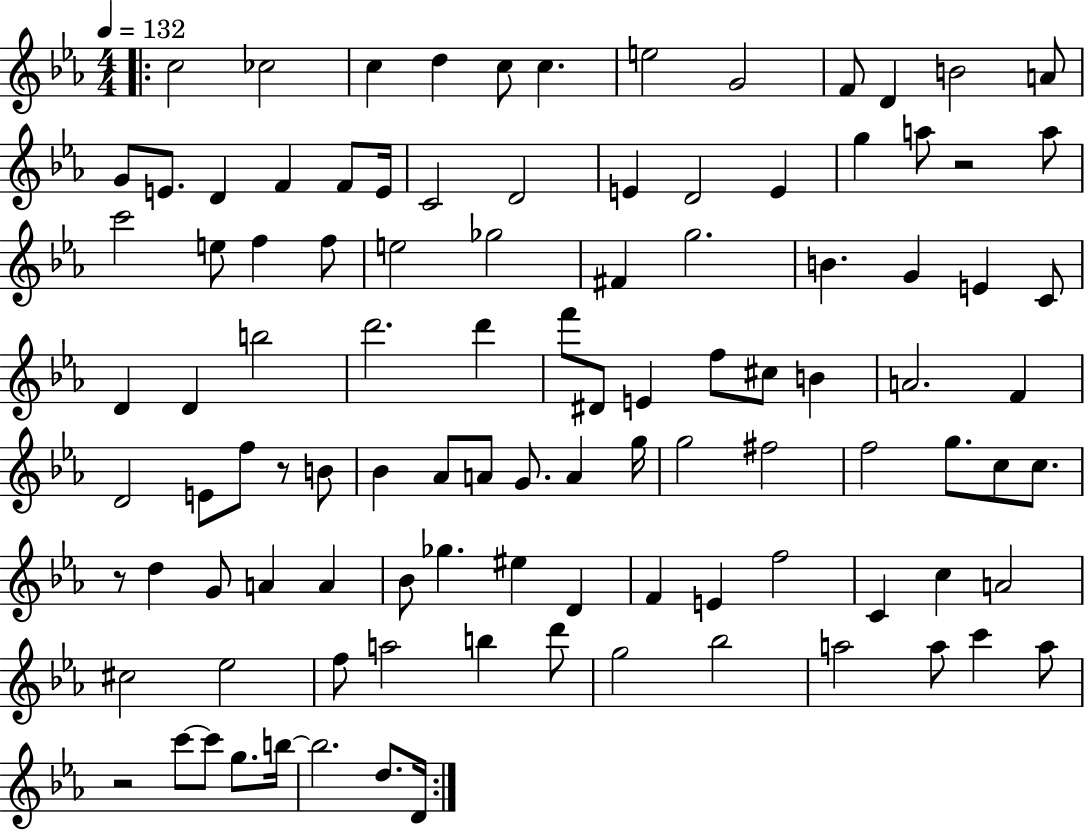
{
  \clef treble
  \numericTimeSignature
  \time 4/4
  \key ees \major
  \tempo 4 = 132
  \repeat volta 2 { \bar ".|:" c''2 ces''2 | c''4 d''4 c''8 c''4. | e''2 g'2 | f'8 d'4 b'2 a'8 | \break g'8 e'8. d'4 f'4 f'8 e'16 | c'2 d'2 | e'4 d'2 e'4 | g''4 a''8 r2 a''8 | \break c'''2 e''8 f''4 f''8 | e''2 ges''2 | fis'4 g''2. | b'4. g'4 e'4 c'8 | \break d'4 d'4 b''2 | d'''2. d'''4 | f'''8 dis'8 e'4 f''8 cis''8 b'4 | a'2. f'4 | \break d'2 e'8 f''8 r8 b'8 | bes'4 aes'8 a'8 g'8. a'4 g''16 | g''2 fis''2 | f''2 g''8. c''8 c''8. | \break r8 d''4 g'8 a'4 a'4 | bes'8 ges''4. eis''4 d'4 | f'4 e'4 f''2 | c'4 c''4 a'2 | \break cis''2 ees''2 | f''8 a''2 b''4 d'''8 | g''2 bes''2 | a''2 a''8 c'''4 a''8 | \break r2 c'''8~ c'''8 g''8. b''16~ | b''2. d''8. d'16 | }
}